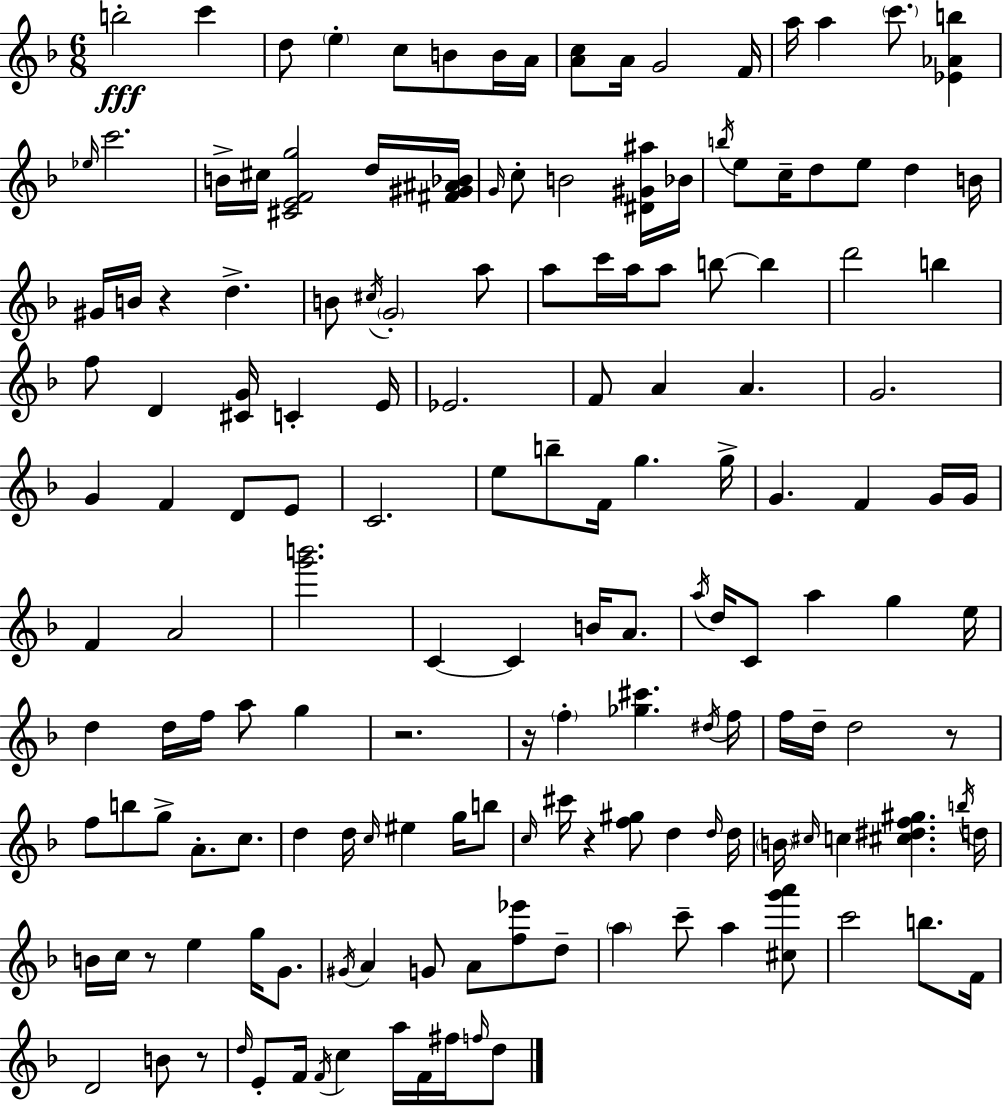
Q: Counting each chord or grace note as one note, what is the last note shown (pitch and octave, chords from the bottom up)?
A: D5